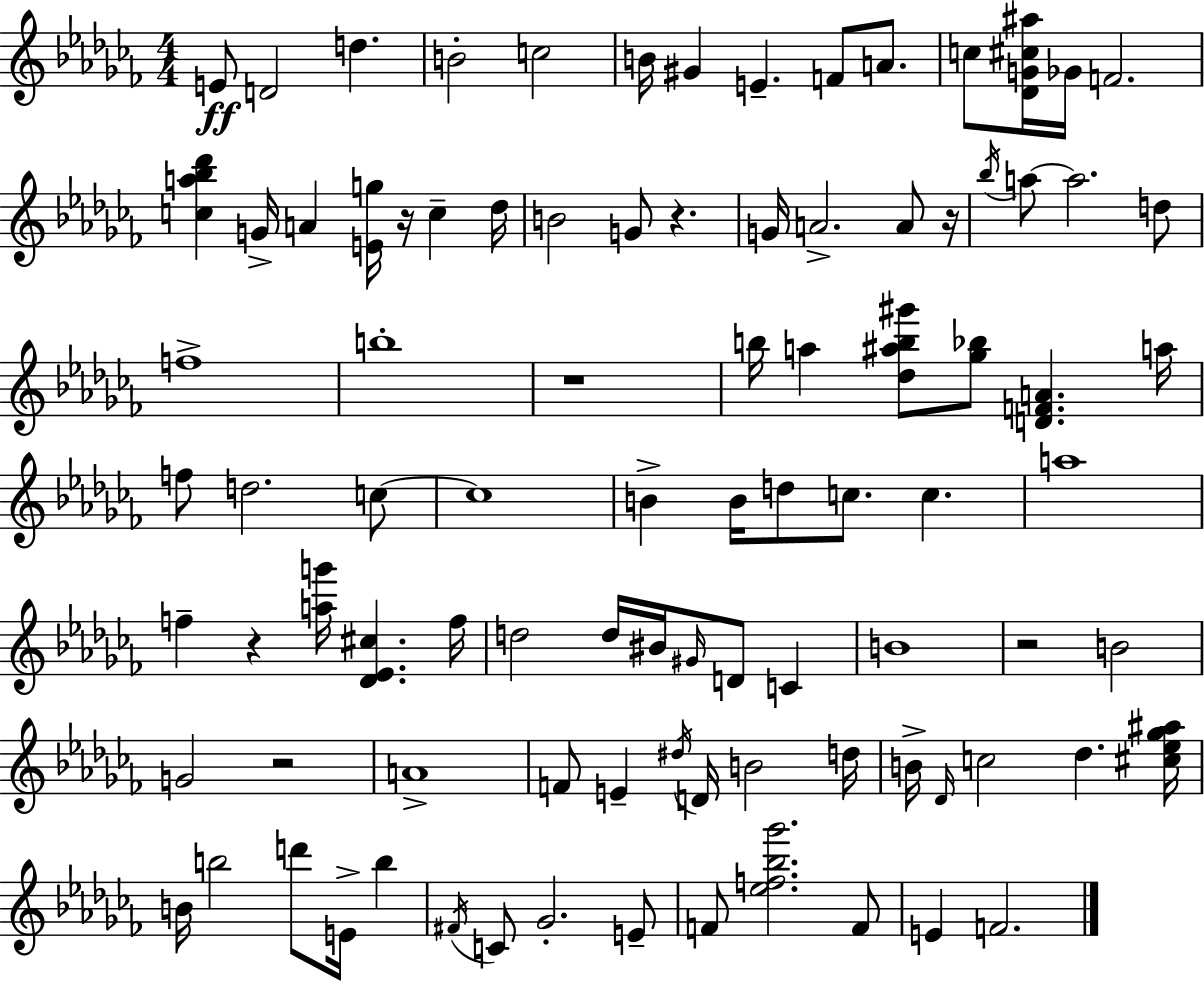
X:1
T:
M:4/4
L:1/8
K:Abm
!ff!=E =D4 =d3 | .=B4 =c4 | =B/2 ^G2 !tenuto!=E3 =F =A3/2 | =c [D=G^c^a]/2 _G/2 =F6 |
[=c=abd']2 !accent!=G/2 =A2 [=E=g]/2 z/2 !tenuto!=c2 d/2 | =B4 =G z3 | =G/2 !accent!=A6 =A z/2 | {/b/2} =a- =a6 =d |
!accent!=f8 | .=b8 | z8 | =b/2 =a2 [d^a=b^g'] [_g_b] [=D=F=A]3 =a/2 |
=f =d6 =c- | =c8 | !accent!=B2 =B/2 =d =c3/2 =c3 | =a8 |
!tenuto!=f2 z2 [=a=g']/2 [DE^c]3 =f/2 | =d4 =d/2 ^B/2 {^G/2} =D =C2 | =B8 | z4 =B4 |
=G4 z4 | !accent!=A8 | =F !tenuto!=E2 {/^d/2} =D/2 =B4 =d/2 | !accent!=B/2 {D/2} =c4 d3 [^ceg^a]/2 |
=B/2 =b4 =d' !accent!=E/2 =b2 | {/^F/2} =C .G6 !tenuto!=E | =F [e=fbg']6 =F | =E2 =F6 |]